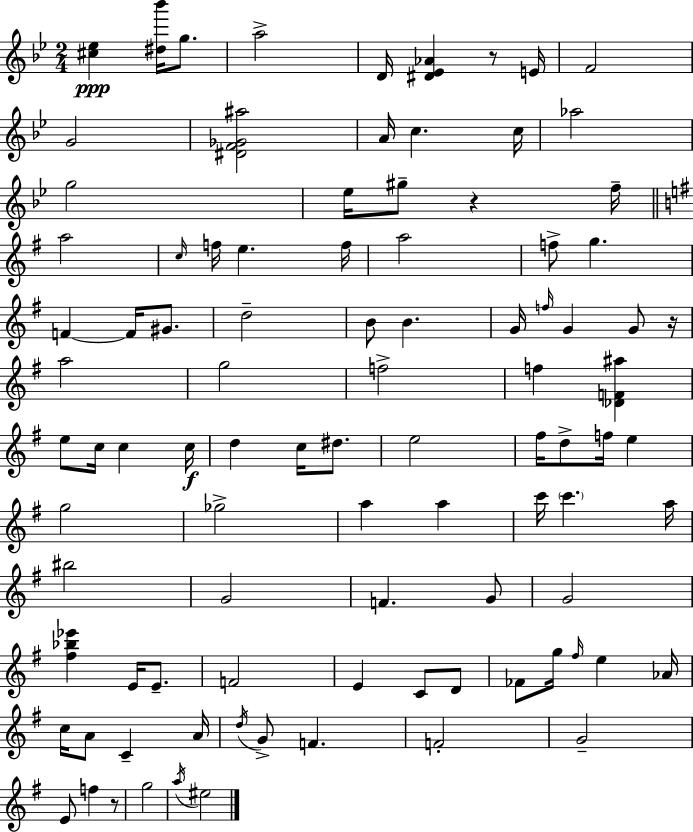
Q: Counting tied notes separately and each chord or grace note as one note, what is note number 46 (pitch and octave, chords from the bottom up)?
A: D5